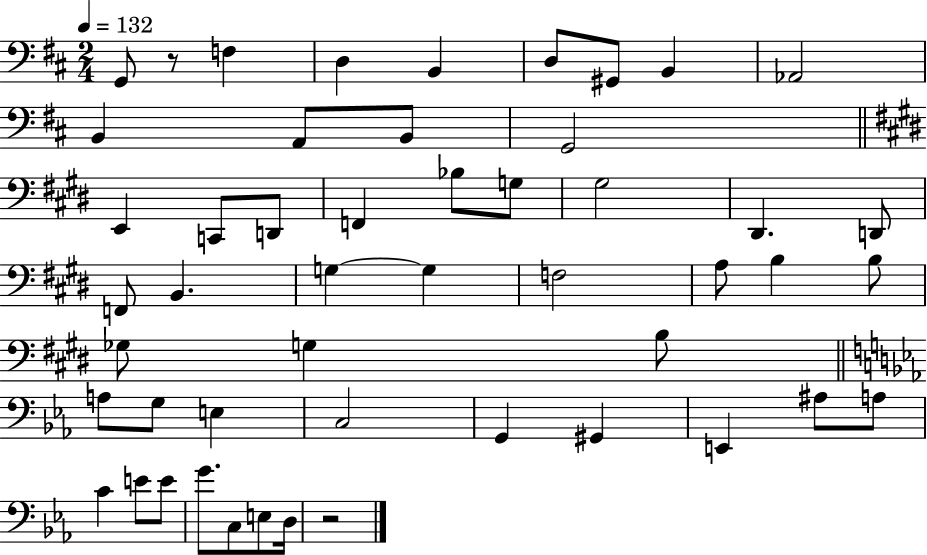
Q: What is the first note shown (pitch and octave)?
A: G2